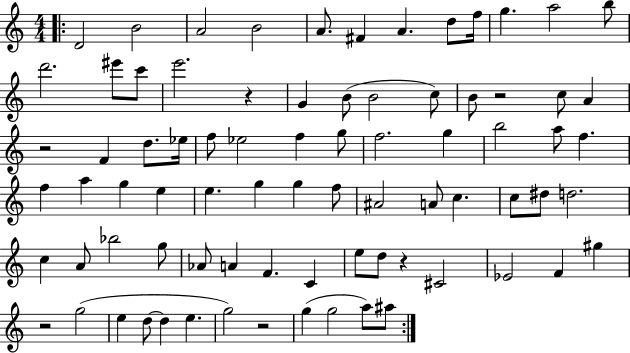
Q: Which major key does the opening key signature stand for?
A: C major